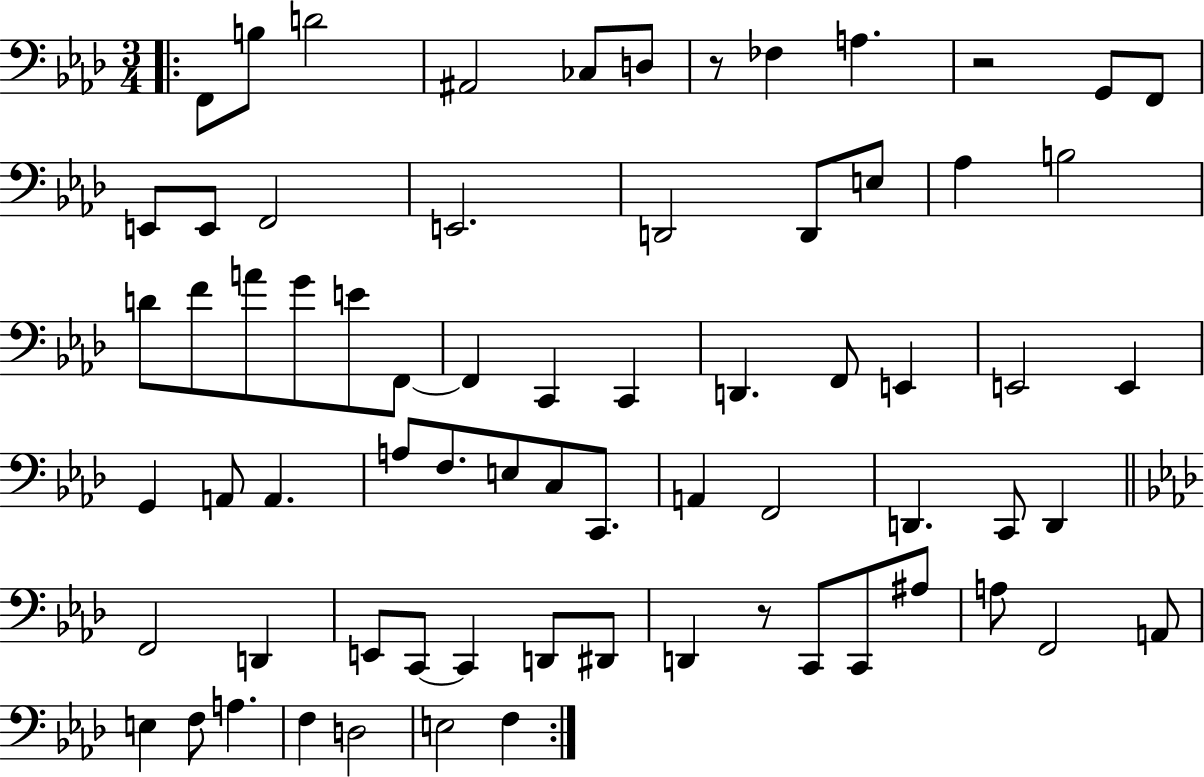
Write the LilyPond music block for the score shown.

{
  \clef bass
  \numericTimeSignature
  \time 3/4
  \key aes \major
  \repeat volta 2 { \bar ".|:" f,8 b8 d'2 | ais,2 ces8 d8 | r8 fes4 a4. | r2 g,8 f,8 | \break e,8 e,8 f,2 | e,2. | d,2 d,8 e8 | aes4 b2 | \break d'8 f'8 a'8 g'8 e'8 f,8~ | f,4 c,4 c,4 | d,4. f,8 e,4 | e,2 e,4 | \break g,4 a,8 a,4. | a8 f8. e8 c8 c,8. | a,4 f,2 | d,4. c,8 d,4 | \break \bar "||" \break \key f \minor f,2 d,4 | e,8 c,8~ c,4 d,8 dis,8 | d,4 r8 c,8 c,8 ais8 | a8 f,2 a,8 | \break e4 f8 a4. | f4 d2 | e2 f4 | }
}